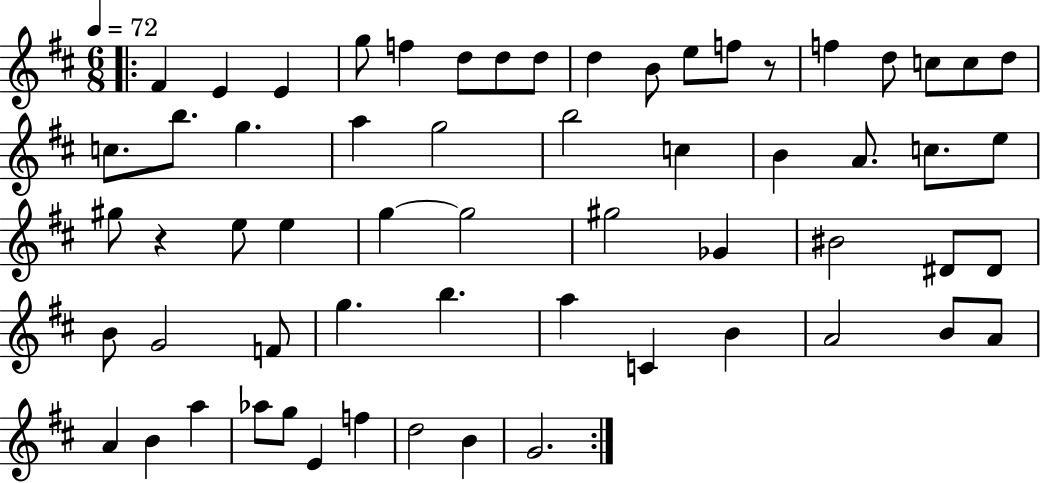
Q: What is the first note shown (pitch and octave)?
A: F#4